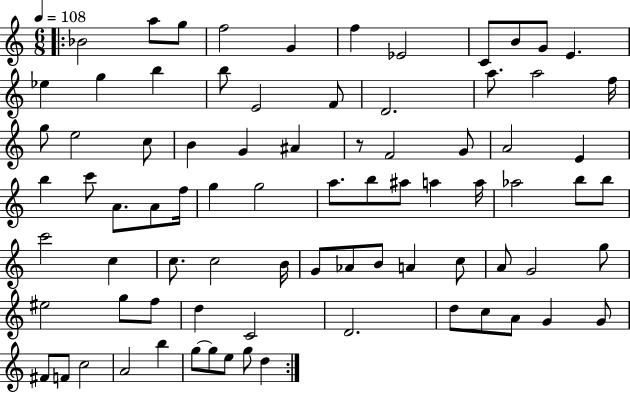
{
  \clef treble
  \numericTimeSignature
  \time 6/8
  \key c \major
  \tempo 4 = 108
  \repeat volta 2 { \bar ".|:" bes'2 a''8 g''8 | f''2 g'4 | f''4 ees'2 | c'8 b'8 g'8 e'4. | \break ees''4 g''4 b''4 | b''8 e'2 f'8 | d'2. | a''8. a''2 f''16 | \break g''8 e''2 c''8 | b'4 g'4 ais'4 | r8 f'2 g'8 | a'2 e'4 | \break b''4 c'''8 a'8. a'8 f''16 | g''4 g''2 | a''8. b''8 ais''8 a''4 a''16 | aes''2 b''8 b''8 | \break c'''2 c''4 | c''8. c''2 b'16 | g'8 aes'8 b'8 a'4 c''8 | a'8 g'2 g''8 | \break eis''2 g''8 f''8 | d''4 c'2 | d'2. | d''8 c''8 a'8 g'4 g'8 | \break fis'8 f'8 c''2 | a'2 b''4 | g''8~ g''8 e''8 g''8 d''4 | }
}